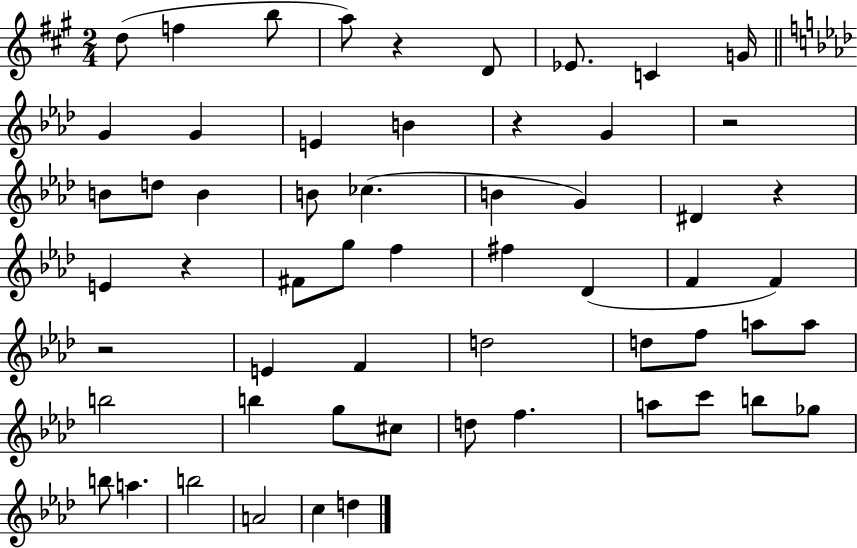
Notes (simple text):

D5/e F5/q B5/e A5/e R/q D4/e Eb4/e. C4/q G4/s G4/q G4/q E4/q B4/q R/q G4/q R/h B4/e D5/e B4/q B4/e Cb5/q. B4/q G4/q D#4/q R/q E4/q R/q F#4/e G5/e F5/q F#5/q Db4/q F4/q F4/q R/h E4/q F4/q D5/h D5/e F5/e A5/e A5/e B5/h B5/q G5/e C#5/e D5/e F5/q. A5/e C6/e B5/e Gb5/e B5/e A5/q. B5/h A4/h C5/q D5/q